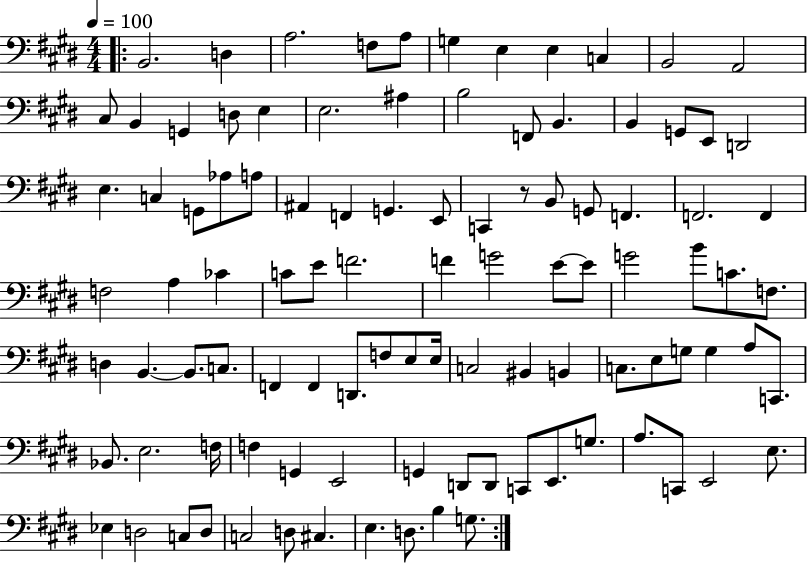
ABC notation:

X:1
T:
M:4/4
L:1/8
Q:1/4=100
K:E clef=bass
|: B,,6 =D,2 | A,6 =F, A, | =G,2 E,2 E,2 =C,2 | B,,4 A,,4 |
C, B,,2 =G,,2 =D, E,2 | E,6 ^A,2 | B,4 =F,, B,,3 | B,,2 =G,, E,, =D,,4 |
E,3 =C,2 =G,, _A, =A, | ^A,,2 =F,,2 =G,,3 E,, | =C,,2 z B,, =G,, =F,,3 | =F,,6 =F,,2 |
=F,4 A,2 _C2 | =C E =F6 | =F2 =G4 E- E | =G4 B =C3/2 =F,3/2 |
=D,2 B,,3- B,,3/2 =C,3/2 | =F,,2 =F,,2 =D,,3/2 =F, E, E,/2 | =C,4 ^B,,2 =B,,2 | =C,3/2 E, =G, =G,2 A, =C,,3/2 |
_B,,3/2 E,6 =F,/2 | =F,2 =G,,2 E,,4 | =G,,2 =D,, =D,, =C,, E,,3/2 =G,3/2 | A,3/2 =C,, E,,4 E,3/2 |
_E,2 =D,4 =C, =D, | =C,4 =D, ^C,3 | E,3 =D,3/2 B,2 =G,3/2 :|